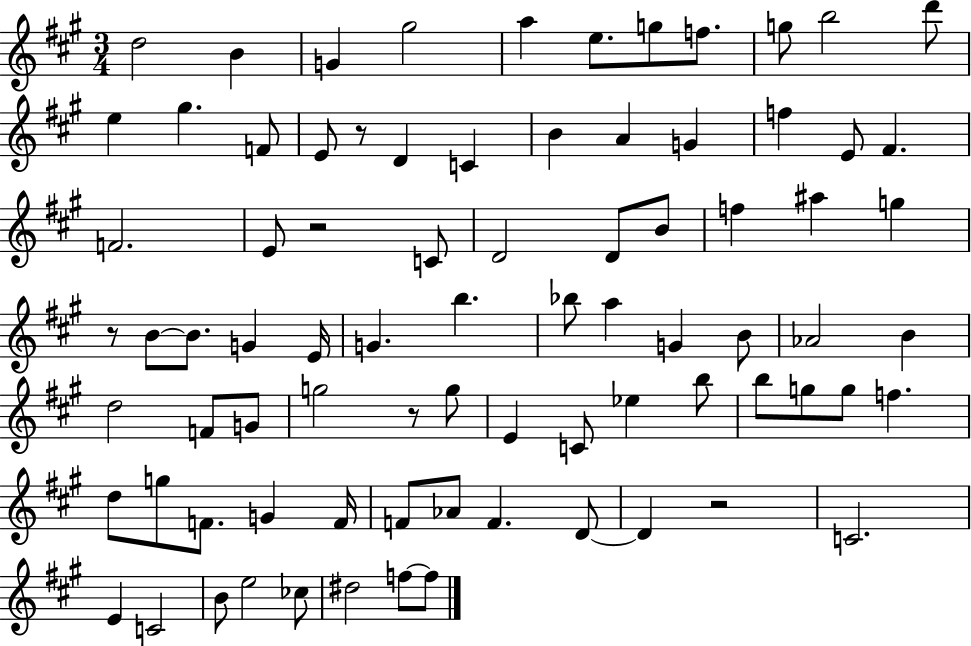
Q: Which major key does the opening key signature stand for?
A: A major